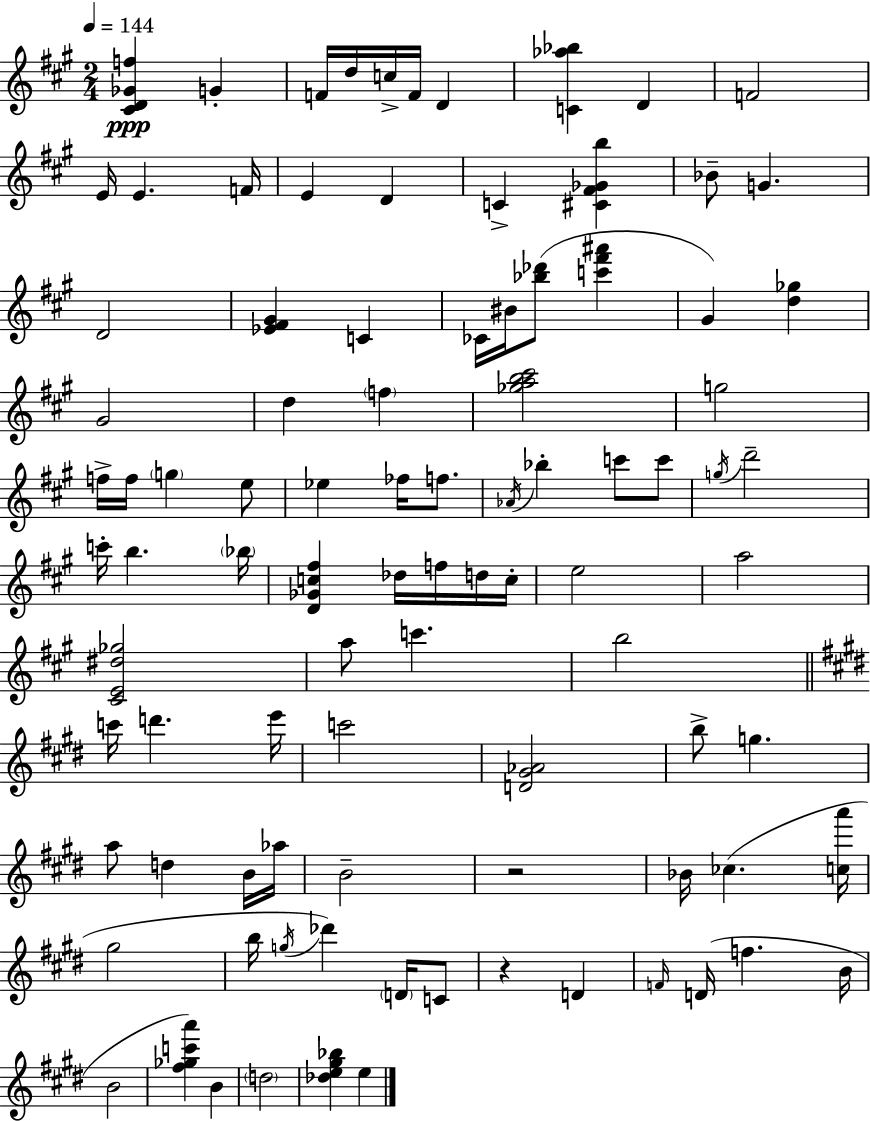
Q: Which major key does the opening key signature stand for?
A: A major